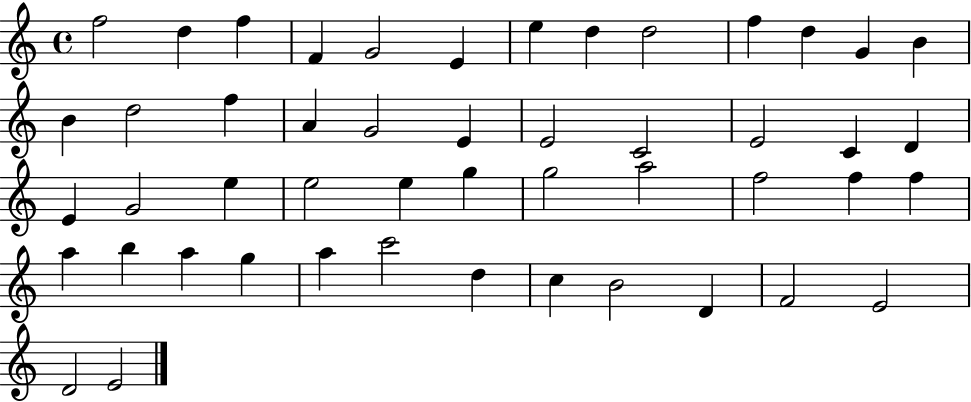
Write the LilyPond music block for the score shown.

{
  \clef treble
  \time 4/4
  \defaultTimeSignature
  \key c \major
  f''2 d''4 f''4 | f'4 g'2 e'4 | e''4 d''4 d''2 | f''4 d''4 g'4 b'4 | \break b'4 d''2 f''4 | a'4 g'2 e'4 | e'2 c'2 | e'2 c'4 d'4 | \break e'4 g'2 e''4 | e''2 e''4 g''4 | g''2 a''2 | f''2 f''4 f''4 | \break a''4 b''4 a''4 g''4 | a''4 c'''2 d''4 | c''4 b'2 d'4 | f'2 e'2 | \break d'2 e'2 | \bar "|."
}